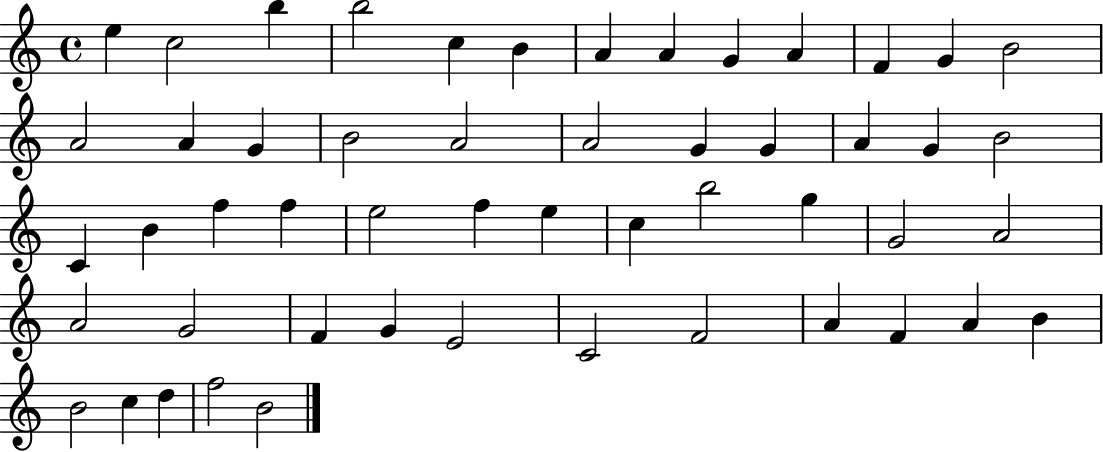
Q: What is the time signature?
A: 4/4